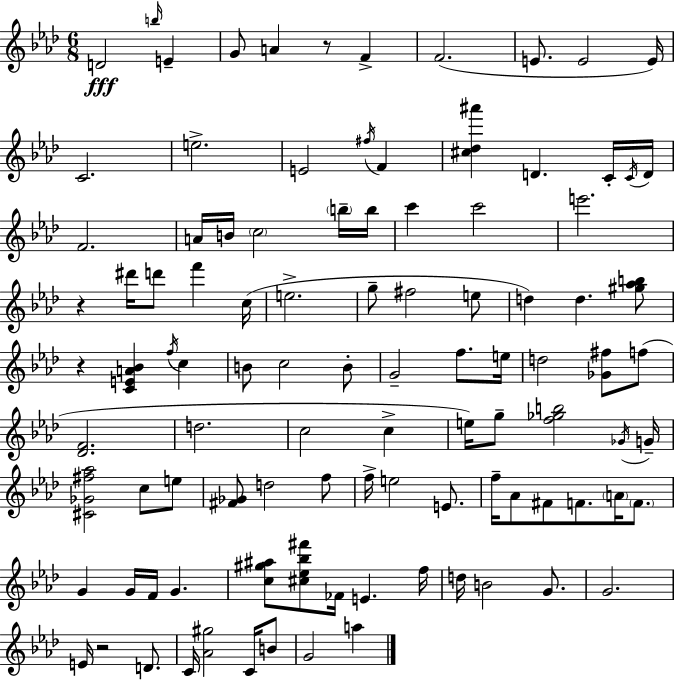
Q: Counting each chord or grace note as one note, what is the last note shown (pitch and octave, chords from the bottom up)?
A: A5